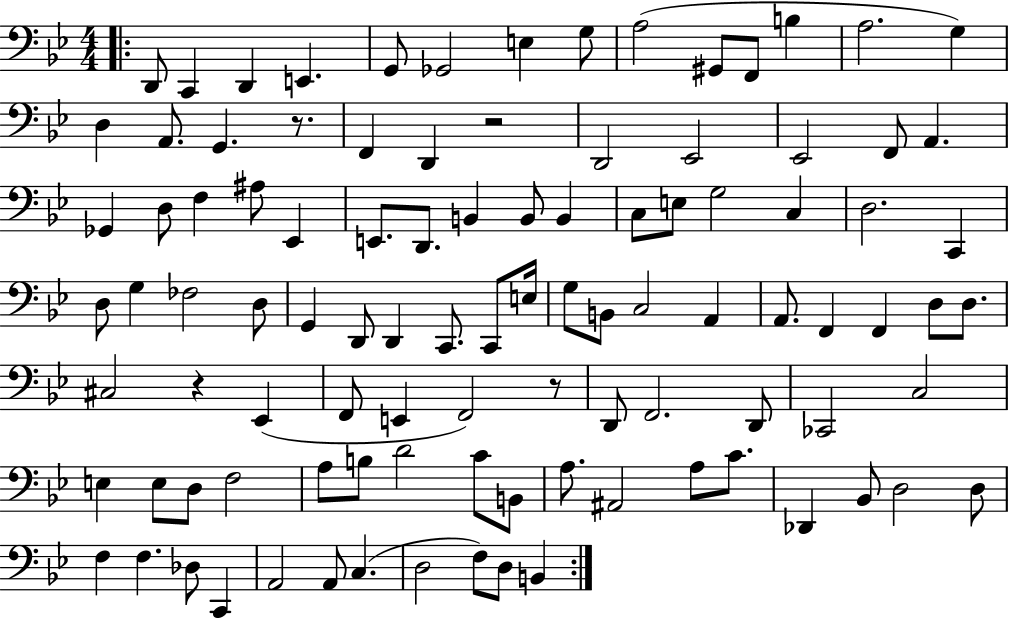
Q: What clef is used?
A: bass